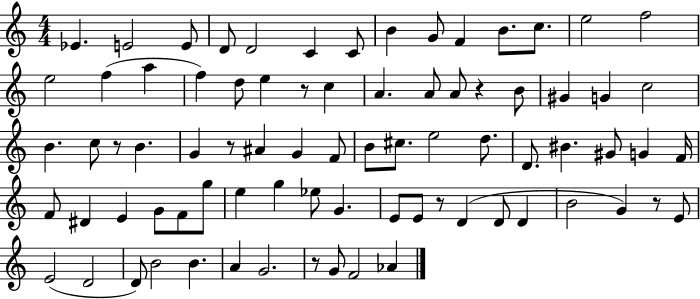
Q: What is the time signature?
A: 4/4